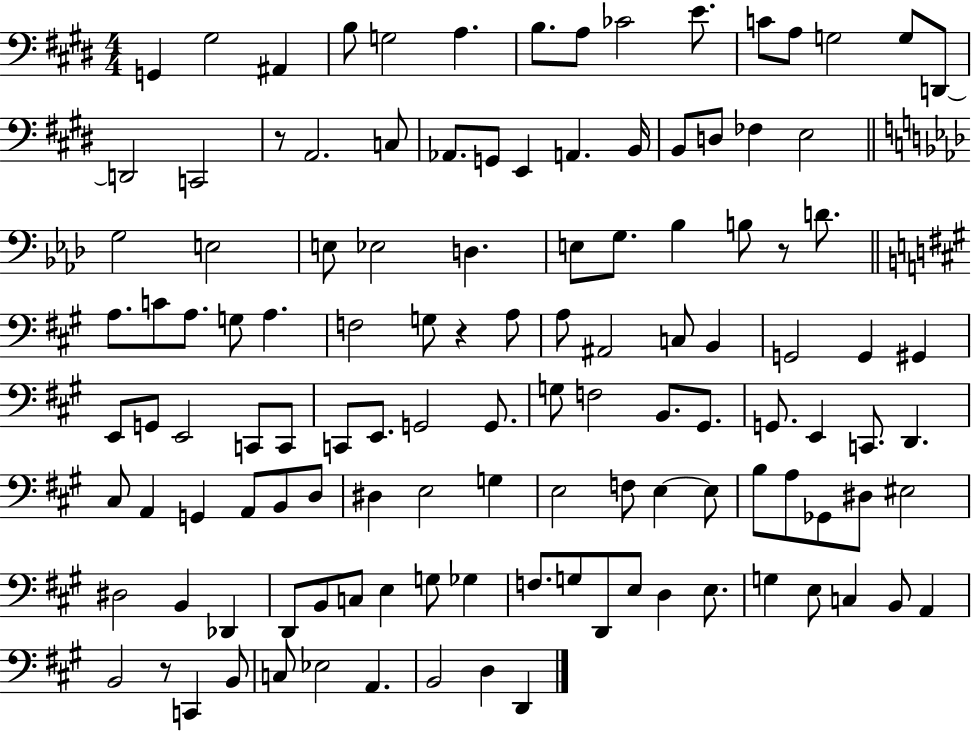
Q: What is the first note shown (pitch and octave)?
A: G2